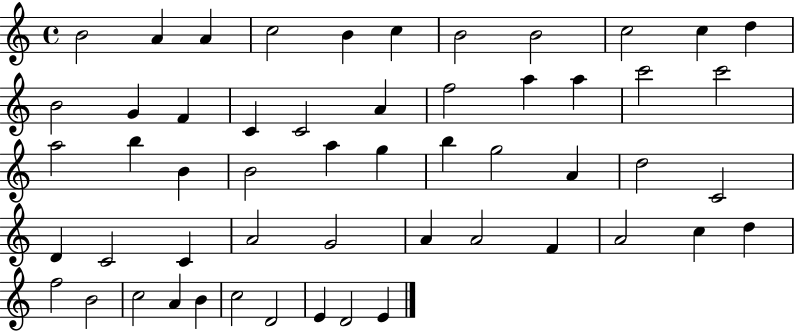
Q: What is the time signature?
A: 4/4